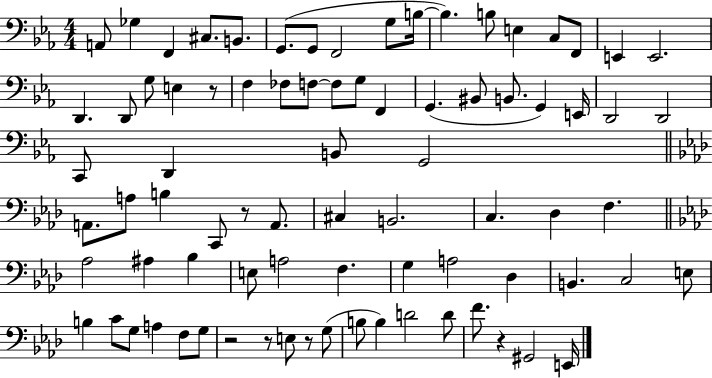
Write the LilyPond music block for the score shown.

{
  \clef bass
  \numericTimeSignature
  \time 4/4
  \key ees \major
  a,8 ges4 f,4 cis8. b,8. | g,8.( g,8 f,2 g8 b16~ | b4.) b8 e4 c8 f,8 | e,4 e,2. | \break d,4. d,8 g8 e4 r8 | f4 fes8 f8~ f8 g8 f,4 | g,4.( bis,8 b,8. g,4) e,16 | d,2 d,2 | \break c,8 d,4 b,8 g,2 | \bar "||" \break \key f \minor a,8. a8 b4 c,8 r8 a,8. | cis4 b,2. | c4. des4 f4. | \bar "||" \break \key aes \major aes2 ais4 bes4 | e8 a2 f4. | g4 a2 des4 | b,4. c2 e8 | \break b4 c'8 g8 a4 f8 g8 | r2 r8 e8 r8 g8( | b8 b4) d'2 d'8 | f'8. r4 gis,2 e,16 | \break \bar "|."
}